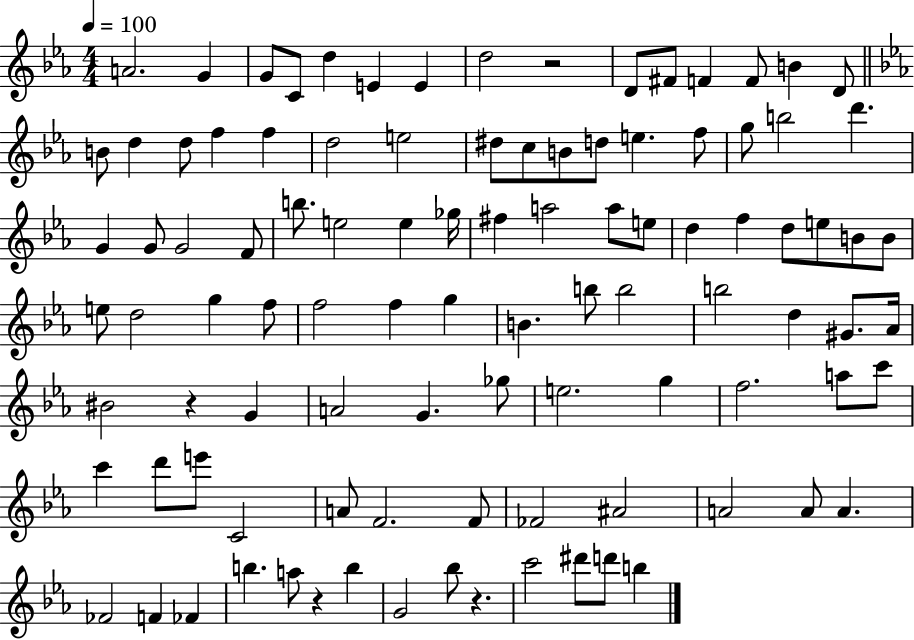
{
  \clef treble
  \numericTimeSignature
  \time 4/4
  \key ees \major
  \tempo 4 = 100
  a'2. g'4 | g'8 c'8 d''4 e'4 e'4 | d''2 r2 | d'8 fis'8 f'4 f'8 b'4 d'8 | \break \bar "||" \break \key c \minor b'8 d''4 d''8 f''4 f''4 | d''2 e''2 | dis''8 c''8 b'8 d''8 e''4. f''8 | g''8 b''2 d'''4. | \break g'4 g'8 g'2 f'8 | b''8. e''2 e''4 ges''16 | fis''4 a''2 a''8 e''8 | d''4 f''4 d''8 e''8 b'8 b'8 | \break e''8 d''2 g''4 f''8 | f''2 f''4 g''4 | b'4. b''8 b''2 | b''2 d''4 gis'8. aes'16 | \break bis'2 r4 g'4 | a'2 g'4. ges''8 | e''2. g''4 | f''2. a''8 c'''8 | \break c'''4 d'''8 e'''8 c'2 | a'8 f'2. f'8 | fes'2 ais'2 | a'2 a'8 a'4. | \break fes'2 f'4 fes'4 | b''4. a''8 r4 b''4 | g'2 bes''8 r4. | c'''2 dis'''8 d'''8 b''4 | \break \bar "|."
}